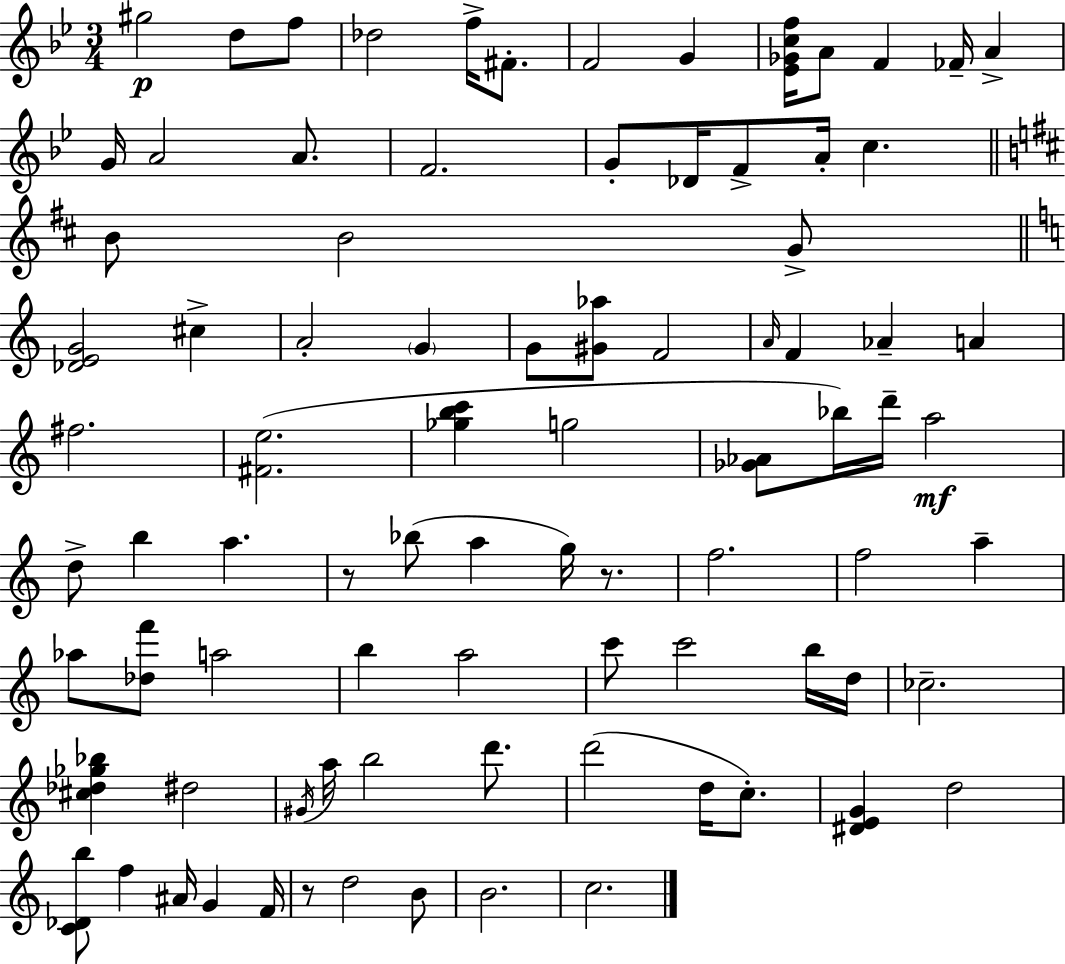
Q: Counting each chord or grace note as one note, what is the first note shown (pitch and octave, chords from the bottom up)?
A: G#5